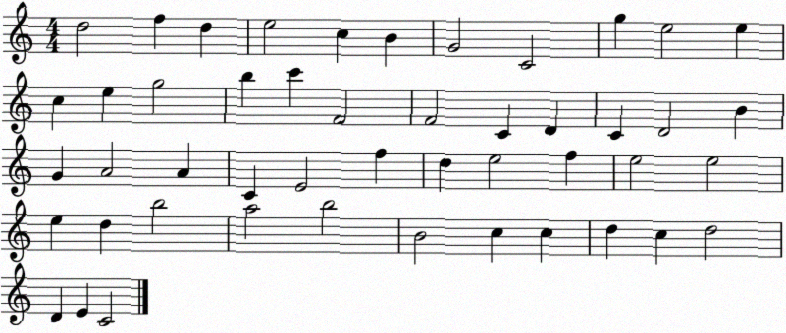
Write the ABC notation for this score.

X:1
T:
M:4/4
L:1/8
K:C
d4 f2 d2 | e4 c2 B2 | G4 C4 | g2 e4 e2 |
c2 e2 g4 | b2 c'2 F4 | F4 C2 D2 | C2 D4 B2 |
G2 A4 A2 | C2 E4 f2 | d2 e4 f2 | e4 e4 |
e2 d2 b4 | a4 b4 | B4 c2 c2 | d2 c2 d4 |
D2 E2 C4 |]